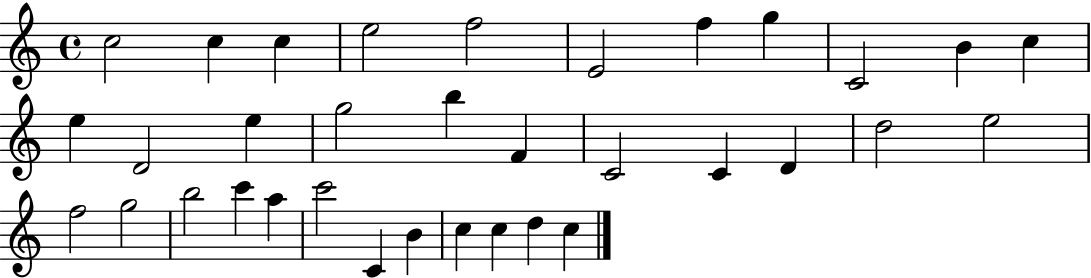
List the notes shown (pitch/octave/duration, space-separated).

C5/h C5/q C5/q E5/h F5/h E4/h F5/q G5/q C4/h B4/q C5/q E5/q D4/h E5/q G5/h B5/q F4/q C4/h C4/q D4/q D5/h E5/h F5/h G5/h B5/h C6/q A5/q C6/h C4/q B4/q C5/q C5/q D5/q C5/q